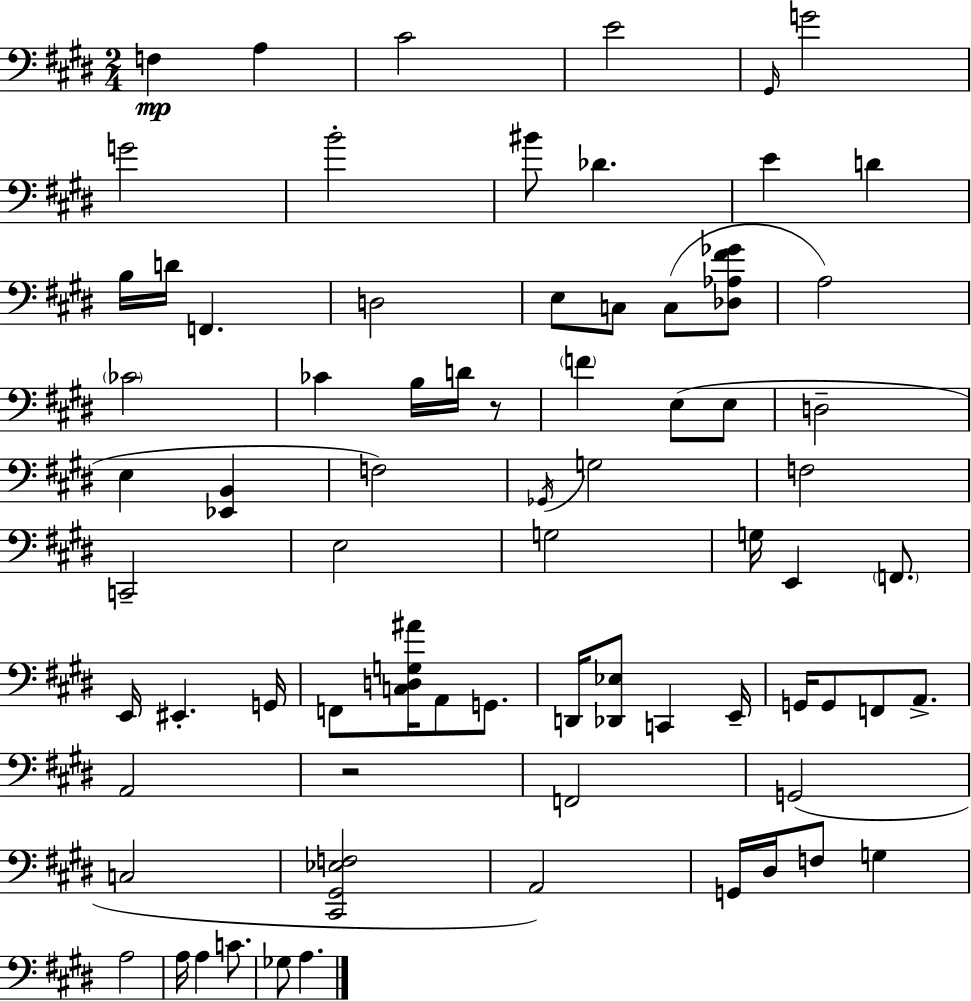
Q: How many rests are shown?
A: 2